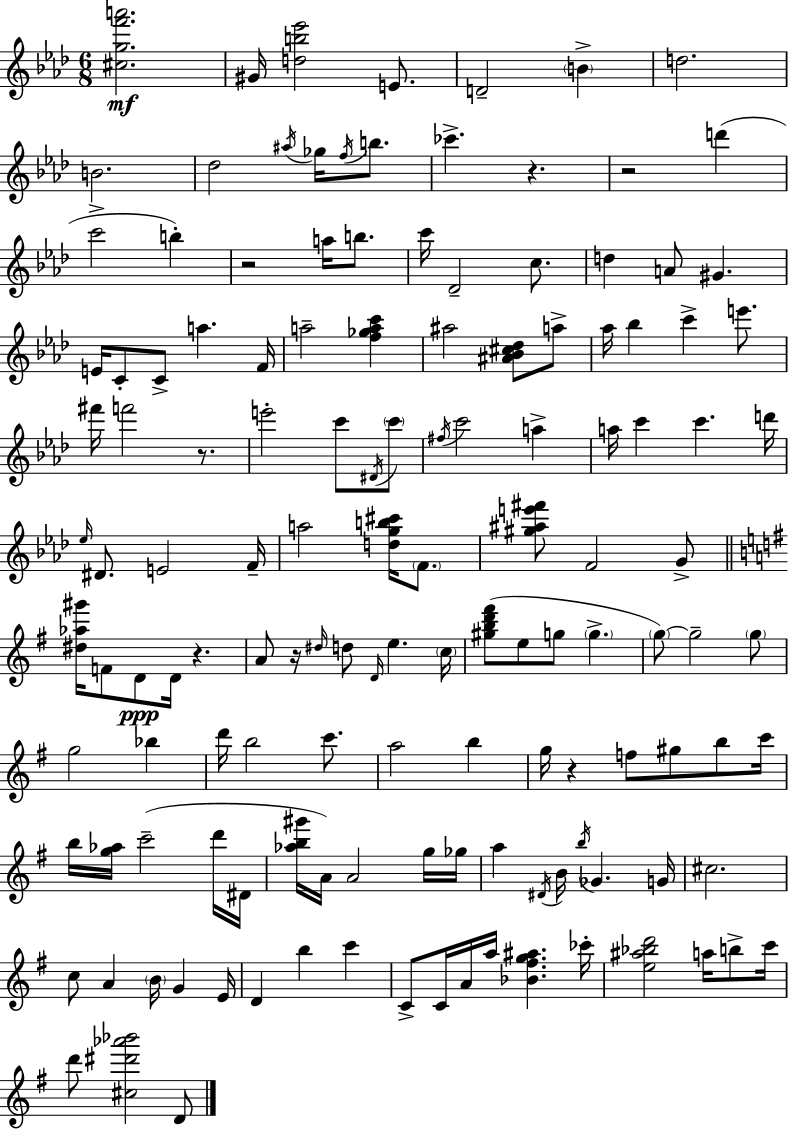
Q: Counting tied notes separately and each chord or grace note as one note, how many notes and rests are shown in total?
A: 136